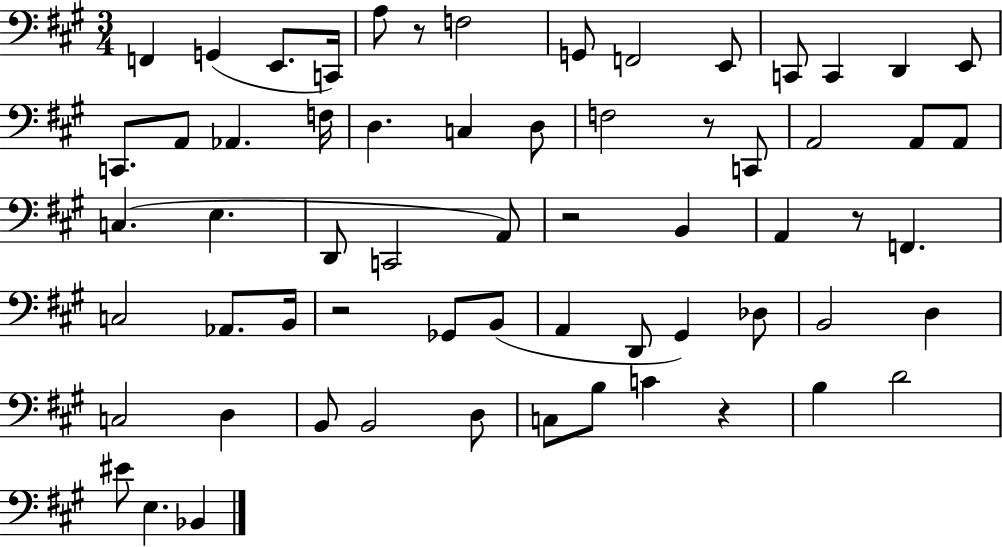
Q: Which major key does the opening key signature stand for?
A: A major